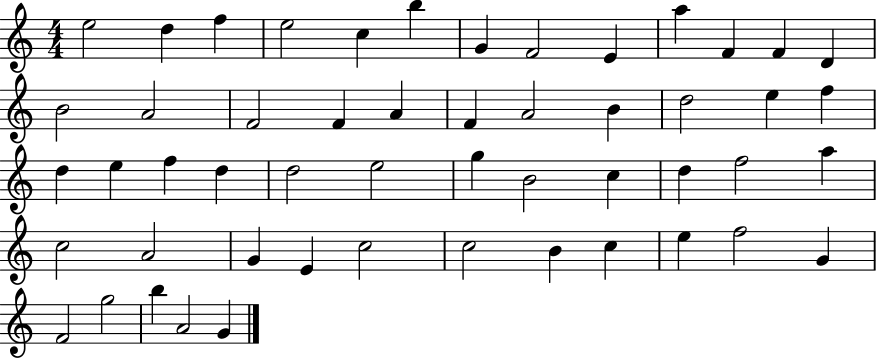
X:1
T:
M:4/4
L:1/8
K:C
e4 d2 f2 | e4 c2 b2 | G2 F4 E2 | a2 F2 F2 D2 |
B4 A4 | F4 F2 A2 | F2 A4 B2 | d4 e2 f2 |
d2 e2 f2 d2 | d4 e4 | g2 B4 c2 | d2 f4 a2 |
c4 A4 | G2 E2 c4 | c4 B2 c2 | e2 f4 G2 |
F4 g4 | b2 A4 G2 |]